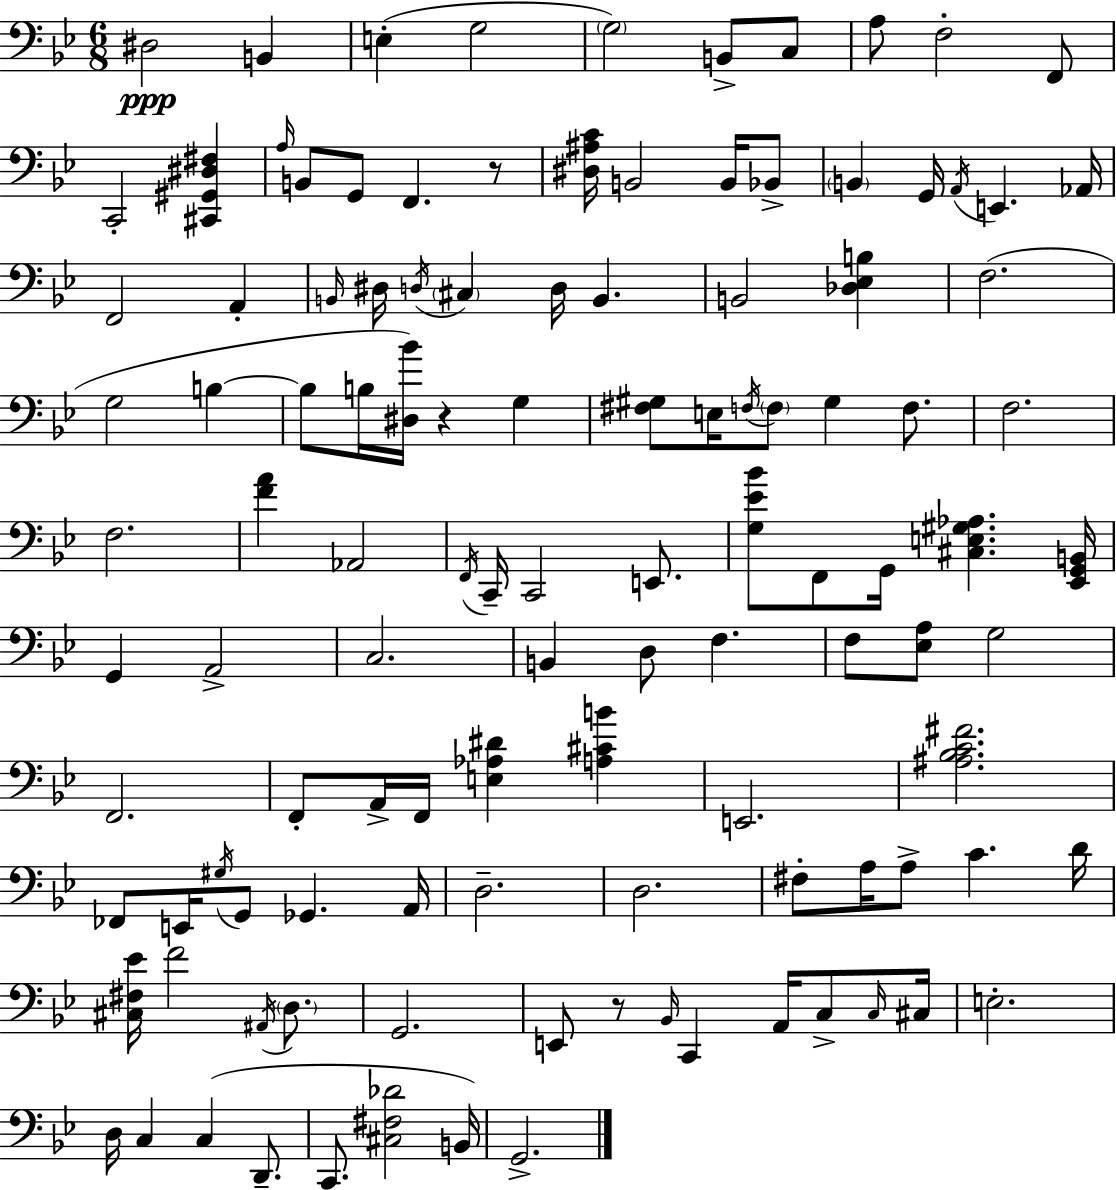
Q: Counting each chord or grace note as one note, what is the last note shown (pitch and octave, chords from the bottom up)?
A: G2